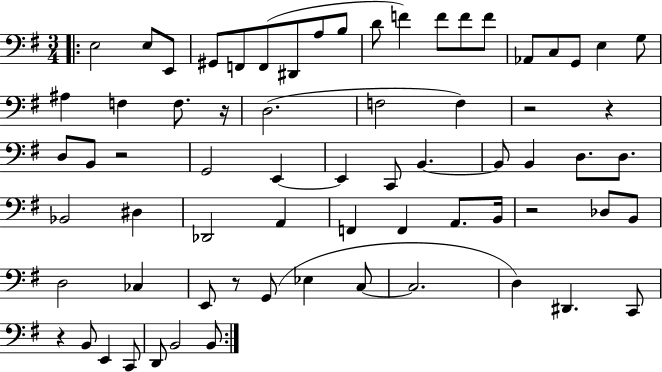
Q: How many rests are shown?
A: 7